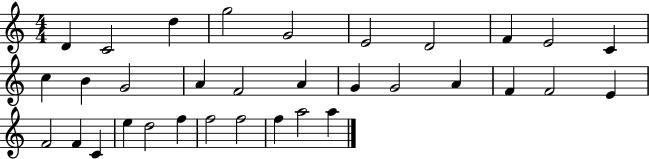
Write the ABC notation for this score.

X:1
T:
M:4/4
L:1/8
K:C
D2 C4 d2 | g4 G4 | E4 D4 | F2 E4 C2 |
c2 B2 G4 | A2 F4 A2 | G2 G4 A2 | F2 F4 E2 |
F4 F2 C2 | e2 d4 f2 | f4 f4 | f2 a4 a2 |]